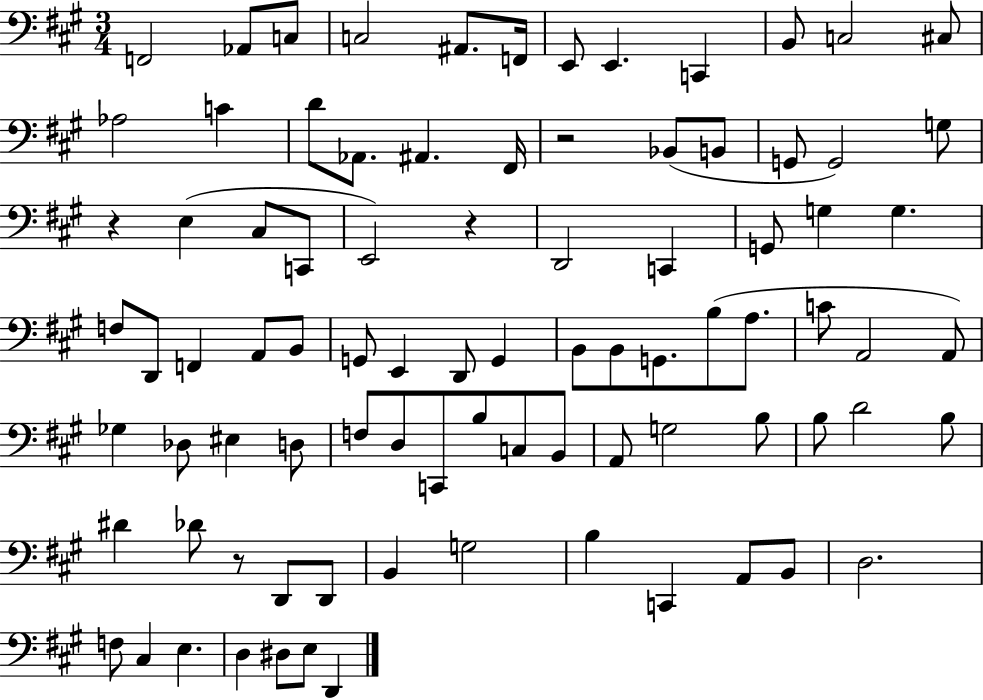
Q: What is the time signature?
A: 3/4